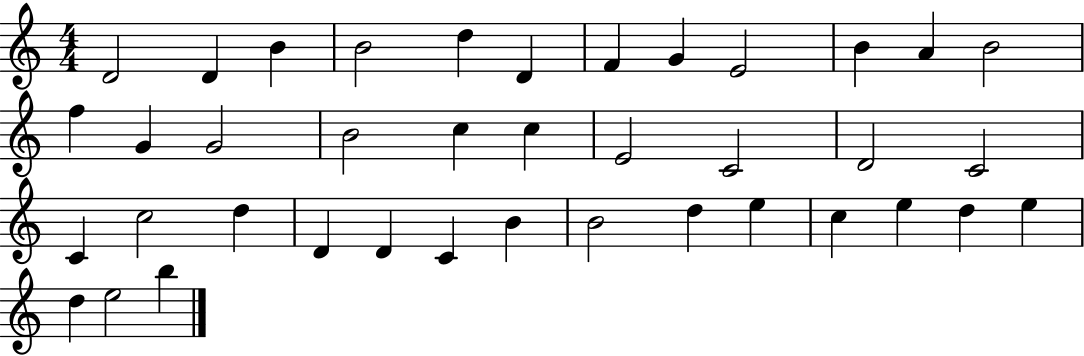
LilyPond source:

{
  \clef treble
  \numericTimeSignature
  \time 4/4
  \key c \major
  d'2 d'4 b'4 | b'2 d''4 d'4 | f'4 g'4 e'2 | b'4 a'4 b'2 | \break f''4 g'4 g'2 | b'2 c''4 c''4 | e'2 c'2 | d'2 c'2 | \break c'4 c''2 d''4 | d'4 d'4 c'4 b'4 | b'2 d''4 e''4 | c''4 e''4 d''4 e''4 | \break d''4 e''2 b''4 | \bar "|."
}